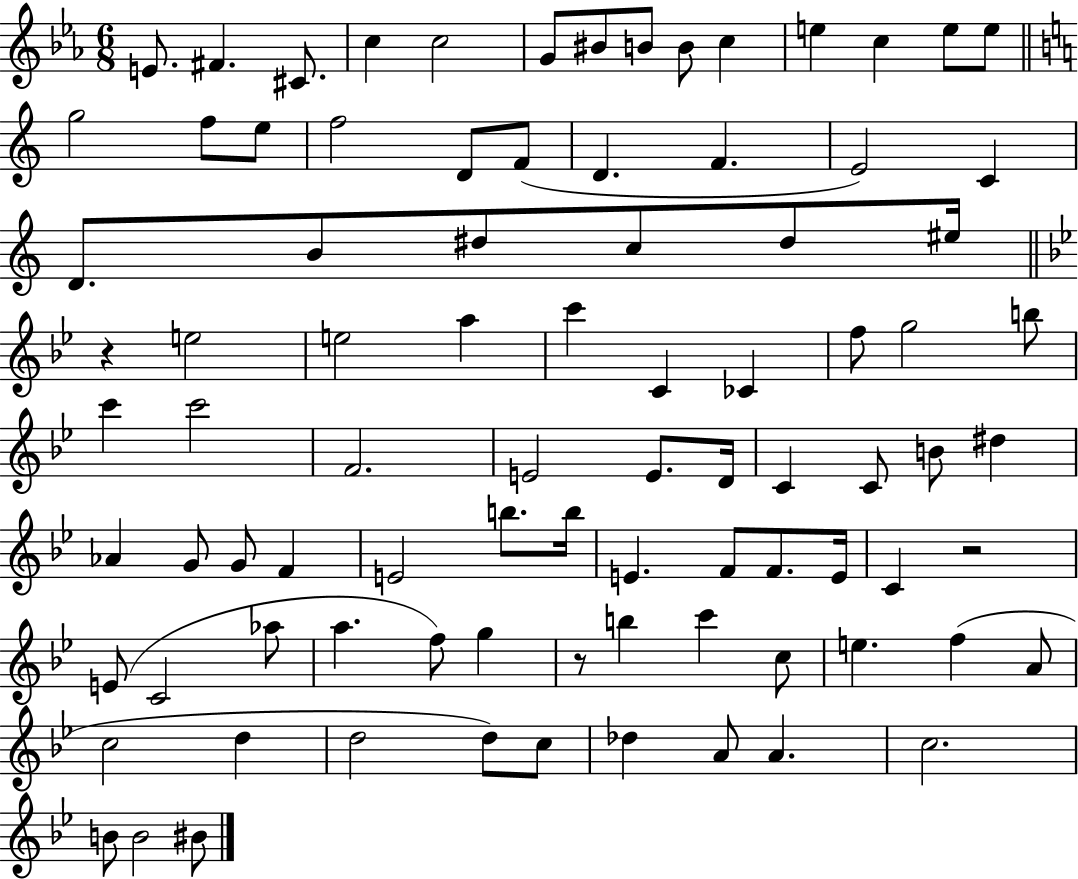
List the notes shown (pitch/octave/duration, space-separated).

E4/e. F#4/q. C#4/e. C5/q C5/h G4/e B#4/e B4/e B4/e C5/q E5/q C5/q E5/e E5/e G5/h F5/e E5/e F5/h D4/e F4/e D4/q. F4/q. E4/h C4/q D4/e. B4/e D#5/e C5/e D#5/e E#5/s R/q E5/h E5/h A5/q C6/q C4/q Cb4/q F5/e G5/h B5/e C6/q C6/h F4/h. E4/h E4/e. D4/s C4/q C4/e B4/e D#5/q Ab4/q G4/e G4/e F4/q E4/h B5/e. B5/s E4/q. F4/e F4/e. E4/s C4/q R/h E4/e C4/h Ab5/e A5/q. F5/e G5/q R/e B5/q C6/q C5/e E5/q. F5/q A4/e C5/h D5/q D5/h D5/e C5/e Db5/q A4/e A4/q. C5/h. B4/e B4/h B#4/e